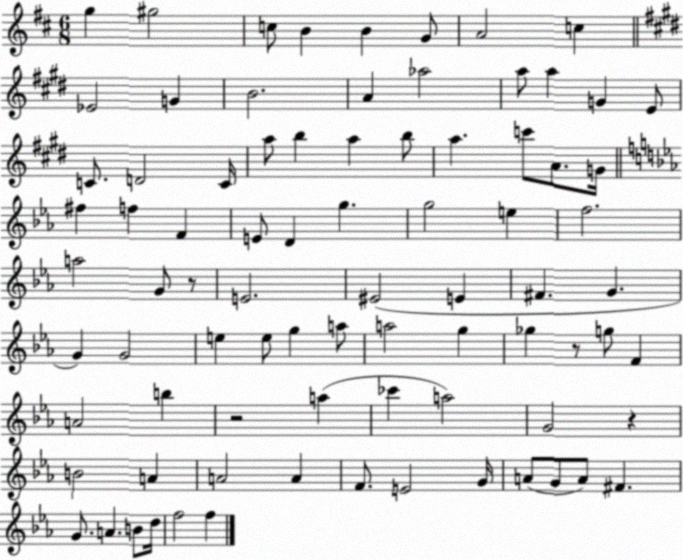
X:1
T:
M:6/8
L:1/8
K:D
g2 ^g4 | =c B2 B2 G | A4 =c2 ||
K:E
_E4 =G2 | B6 | A2 _a4 | a a2 =G2 E |
=C3/2 =D4 =C/2 | a b2 a2 b | a3 =c' A3/2 =G/2 ||
K:Eb
^f2 =f2 =F2 | =E D2 g3 | g4 =e2 | f6 |
=a4 G z | =E6 | (^E4 =E2 | ^F3 G3 |
G2) G4 | =e2 =e g2 =a | =a4 g2 | _g2 z =g F2 |
=A4 =b2 | z4 (=a2 | _c'2 =a4) | G4 z2 |
=B4 =A2 | =A4 =A2 | F3/2 =E4 G/2 | (=A G =A) ^F3 |
G3/2 =A3 =B d/2 | f4 f2 |]